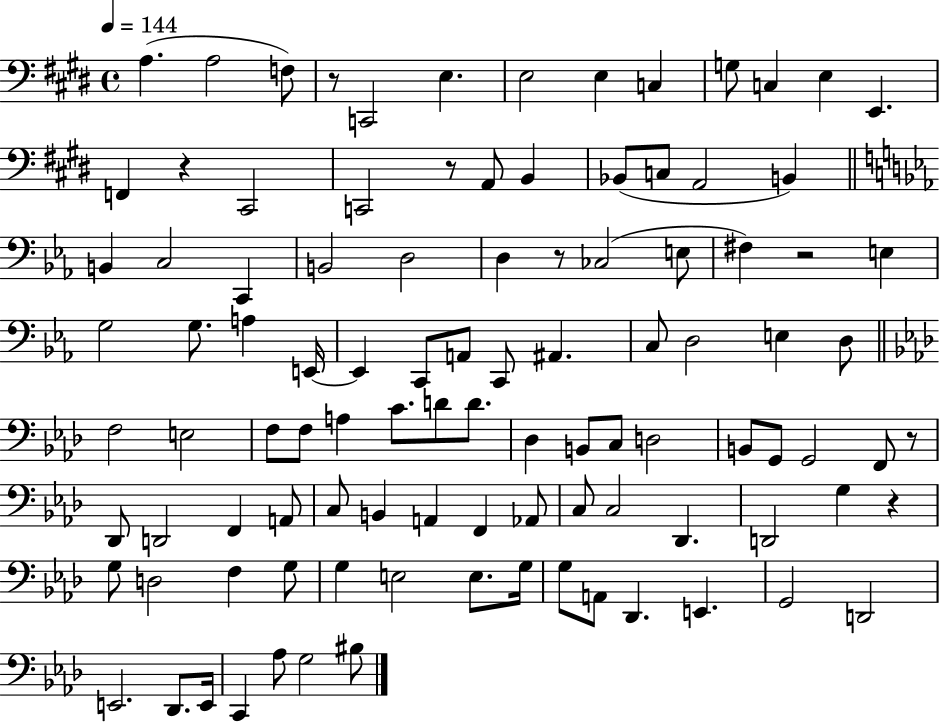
{
  \clef bass
  \time 4/4
  \defaultTimeSignature
  \key e \major
  \tempo 4 = 144
  a4.( a2 f8) | r8 c,2 e4. | e2 e4 c4 | g8 c4 e4 e,4. | \break f,4 r4 cis,2 | c,2 r8 a,8 b,4 | bes,8( c8 a,2 b,4) | \bar "||" \break \key ees \major b,4 c2 c,4 | b,2 d2 | d4 r8 ces2( e8 | fis4) r2 e4 | \break g2 g8. a4 e,16~ | e,4 c,8 a,8 c,8 ais,4. | c8 d2 e4 d8 | \bar "||" \break \key aes \major f2 e2 | f8 f8 a4 c'8. d'8 d'8. | des4 b,8 c8 d2 | b,8 g,8 g,2 f,8 r8 | \break des,8 d,2 f,4 a,8 | c8 b,4 a,4 f,4 aes,8 | c8 c2 des,4. | d,2 g4 r4 | \break g8 d2 f4 g8 | g4 e2 e8. g16 | g8 a,8 des,4. e,4. | g,2 d,2 | \break e,2. des,8. e,16 | c,4 aes8 g2 bis8 | \bar "|."
}